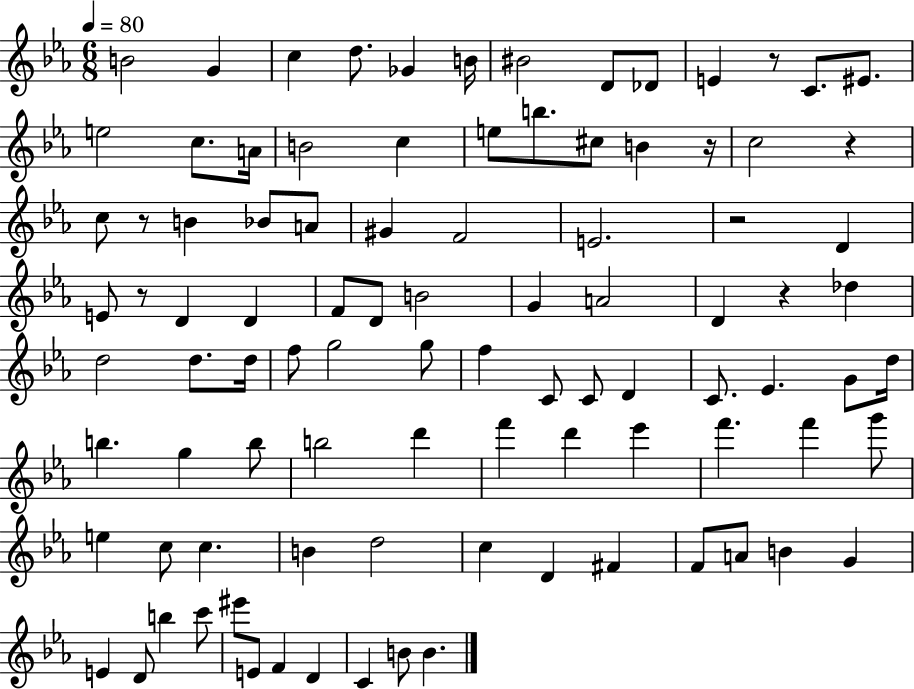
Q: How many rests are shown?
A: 7